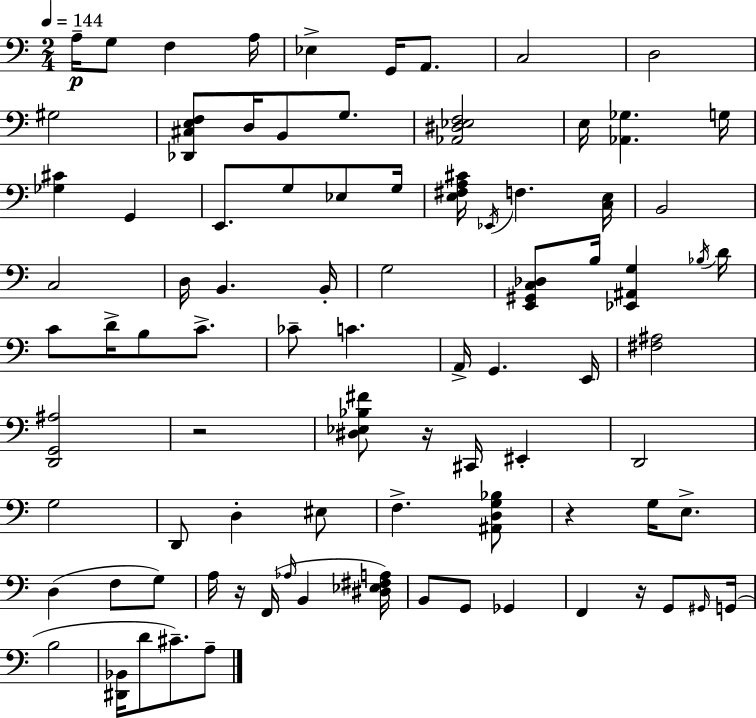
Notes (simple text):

A3/s G3/e F3/q A3/s Eb3/q G2/s A2/e. C3/h D3/h G#3/h [Db2,C#3,E3,F3]/e D3/s B2/e G3/e. [Ab2,D#3,Eb3,F3]/h E3/s [Ab2,Gb3]/q. G3/s [Gb3,C#4]/q G2/q E2/e. G3/e Eb3/e G3/s [E3,F#3,A3,C#4]/s {Eb2/s} F3/q. [C3,E3]/s B2/h C3/h D3/s B2/q. B2/s G3/h [E2,G#2,C3,Db3]/e B3/s [Eb2,A#2,G3]/q {Bb3/s} D4/s C4/e D4/s B3/e C4/e. Cb4/e C4/q. A2/s G2/q. E2/s [F#3,A#3]/h [D2,G2,A#3]/h R/h [D#3,Eb3,Bb3,F#4]/e R/s C#2/s E#2/q D2/h G3/h D2/e D3/q E#3/e F3/q. [A#2,D3,G3,Bb3]/e R/q G3/s E3/e. D3/q F3/e G3/e A3/s R/s F2/s {Ab3/s} B2/q [D#3,Eb3,F#3,A3]/s B2/e G2/e Gb2/q F2/q R/s G2/e {G#2/s} G2/s B3/h [D#2,Bb2]/s D4/e C#4/e. A3/e